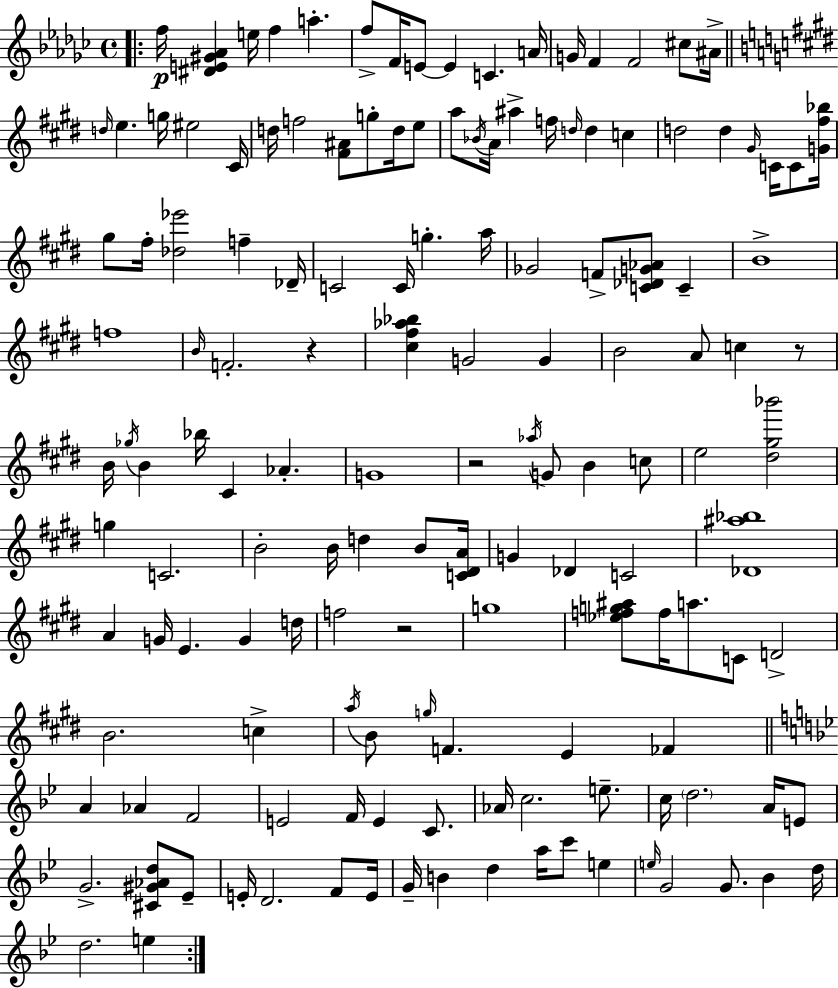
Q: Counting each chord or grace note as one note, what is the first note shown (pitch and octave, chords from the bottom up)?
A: F5